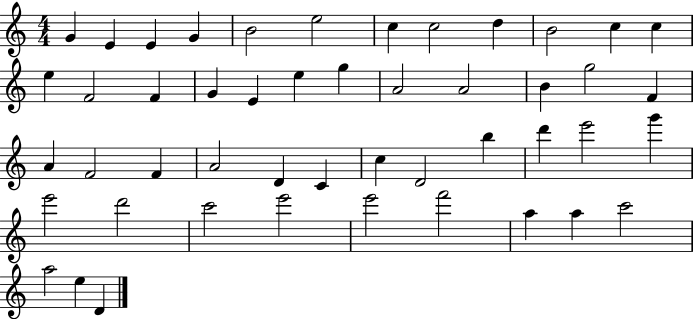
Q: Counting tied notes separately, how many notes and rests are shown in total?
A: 48